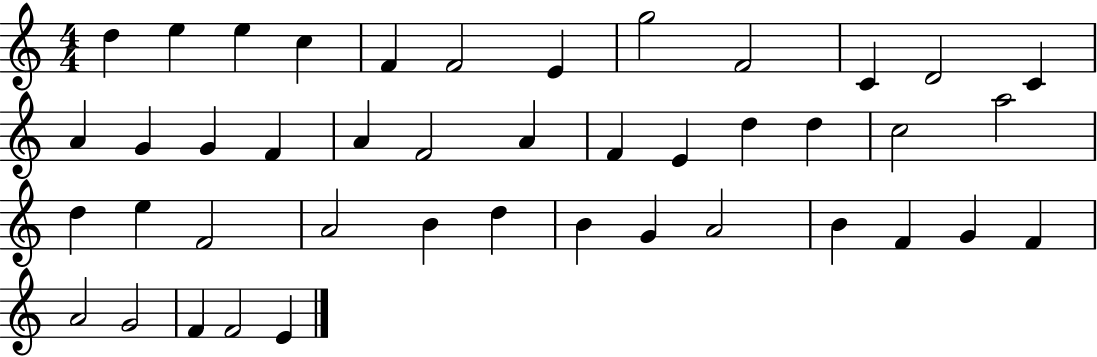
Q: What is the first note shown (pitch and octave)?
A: D5